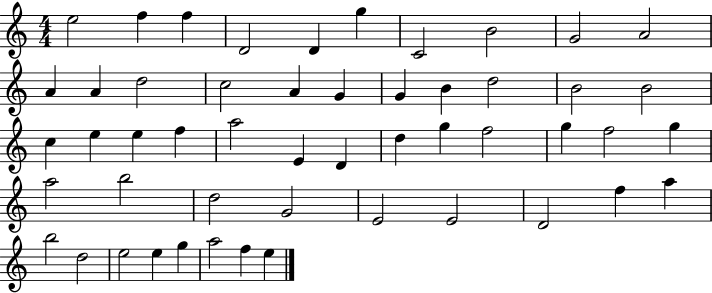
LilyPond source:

{
  \clef treble
  \numericTimeSignature
  \time 4/4
  \key c \major
  e''2 f''4 f''4 | d'2 d'4 g''4 | c'2 b'2 | g'2 a'2 | \break a'4 a'4 d''2 | c''2 a'4 g'4 | g'4 b'4 d''2 | b'2 b'2 | \break c''4 e''4 e''4 f''4 | a''2 e'4 d'4 | d''4 g''4 f''2 | g''4 f''2 g''4 | \break a''2 b''2 | d''2 g'2 | e'2 e'2 | d'2 f''4 a''4 | \break b''2 d''2 | e''2 e''4 g''4 | a''2 f''4 e''4 | \bar "|."
}